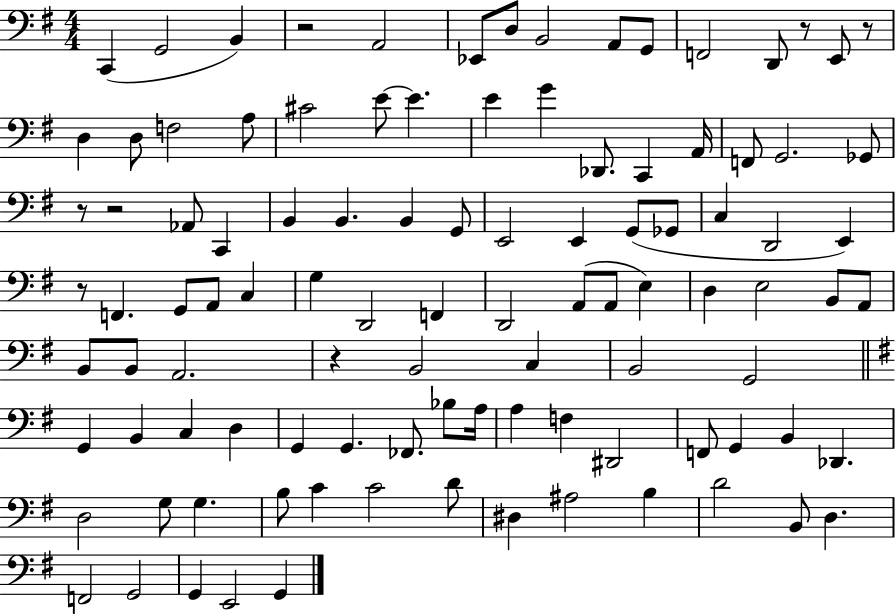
C2/q G2/h B2/q R/h A2/h Eb2/e D3/e B2/h A2/e G2/e F2/h D2/e R/e E2/e R/e D3/q D3/e F3/h A3/e C#4/h E4/e E4/q. E4/q G4/q Db2/e. C2/q A2/s F2/e G2/h. Gb2/e R/e R/h Ab2/e C2/q B2/q B2/q. B2/q G2/e E2/h E2/q G2/e Gb2/e C3/q D2/h E2/q R/e F2/q. G2/e A2/e C3/q G3/q D2/h F2/q D2/h A2/e A2/e E3/q D3/q E3/h B2/e A2/e B2/e B2/e A2/h. R/q B2/h C3/q B2/h G2/h G2/q B2/q C3/q D3/q G2/q G2/q. Fb2/e. Bb3/e A3/s A3/q F3/q D#2/h F2/e G2/q B2/q Db2/q. D3/h G3/e G3/q. B3/e C4/q C4/h D4/e D#3/q A#3/h B3/q D4/h B2/e D3/q. F2/h G2/h G2/q E2/h G2/q